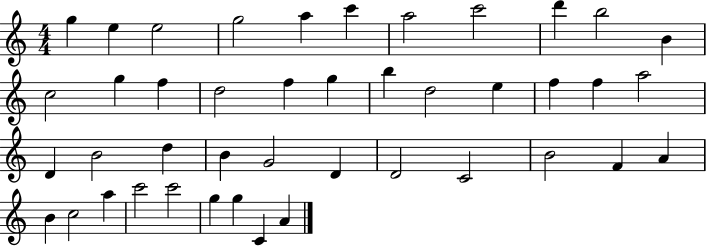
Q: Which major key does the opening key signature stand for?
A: C major